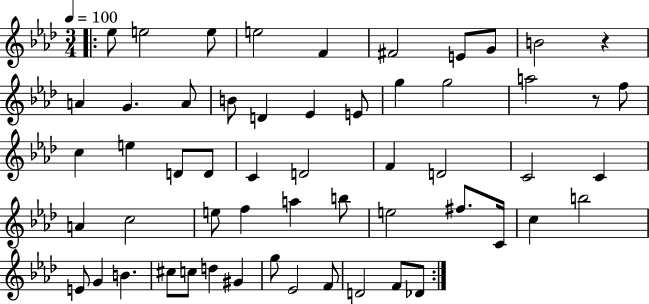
{
  \clef treble
  \numericTimeSignature
  \time 3/4
  \key aes \major
  \tempo 4 = 100
  \repeat volta 2 { \bar ".|:" ees''8 e''2 e''8 | e''2 f'4 | fis'2 e'8 g'8 | b'2 r4 | \break a'4 g'4. a'8 | b'8 d'4 ees'4 e'8 | g''4 g''2 | a''2 r8 f''8 | \break c''4 e''4 d'8 d'8 | c'4 d'2 | f'4 d'2 | c'2 c'4 | \break a'4 c''2 | e''8 f''4 a''4 b''8 | e''2 fis''8. c'16 | c''4 b''2 | \break e'8 g'4 b'4. | cis''8 c''8 d''4 gis'4 | g''8 ees'2 f'8 | d'2 f'8 des'8 | \break }
}